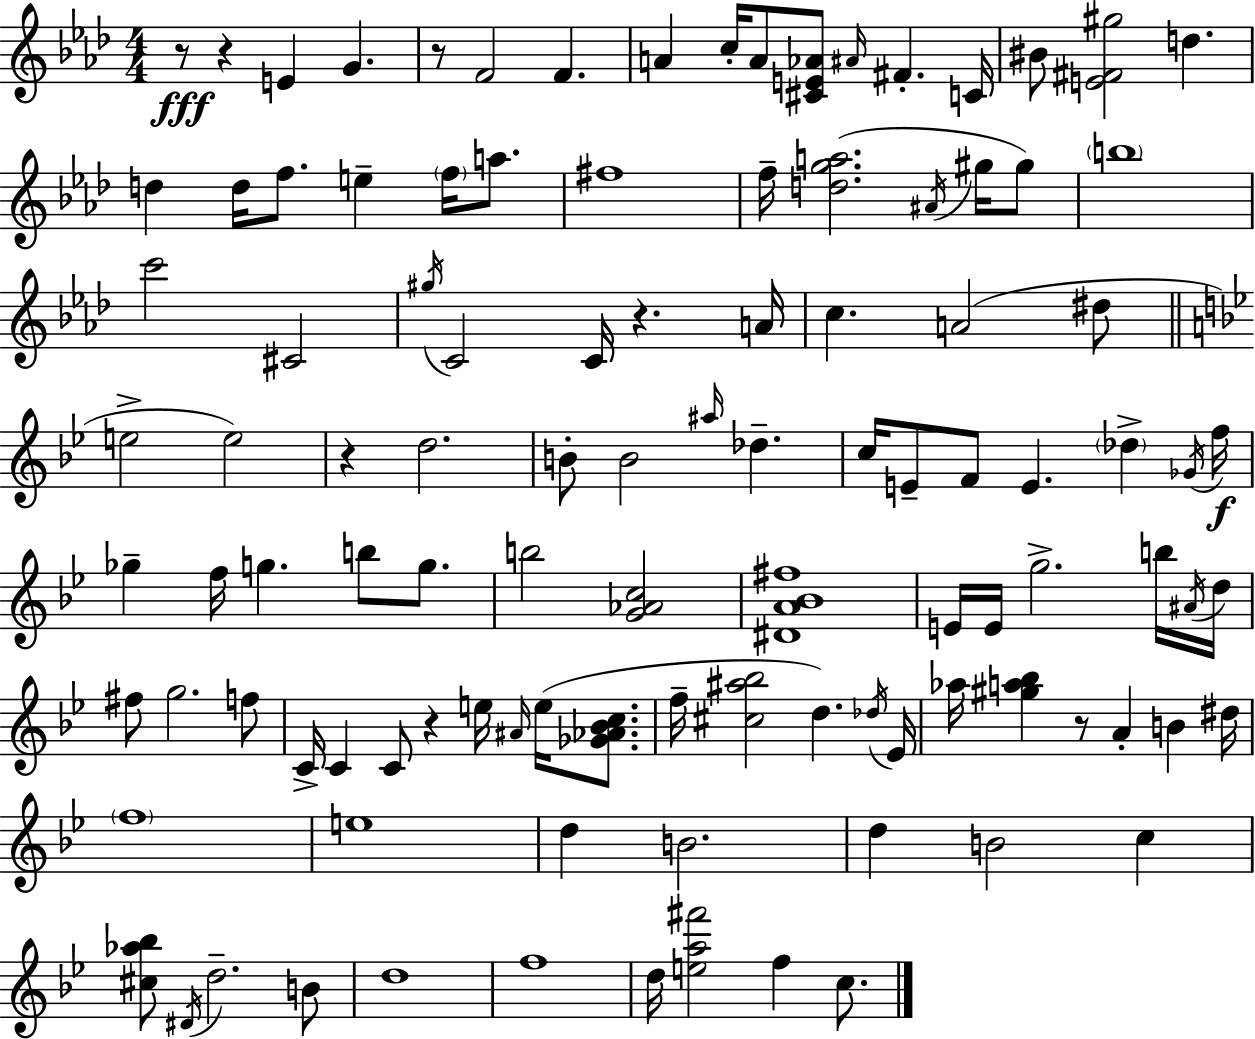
X:1
T:
M:4/4
L:1/8
K:Fm
!fff!z z2 =E2 G3 | z F4 F3 | =A2 .c/2 =A [^C=E_A] {^A/2} .^F3 =C/2 | ^B [=E^F^g]4 =d3 |
=d2 =d/2 f3/2 !tenuto!=e2 f/2 =a3/2 | ^f8 | !tenuto!f/2 ([=dg=a]6 {/^A/2} ^g/2 ^g) | =b8 |
c'4 ^C4 | {/^g/2} C4 C/2 z3 =A/2 | c3 (=A4 ^d ||
K:Bb
!accent!=e4 =e4) | z2 d6 | .=B =B4 {^a/2} !tenuto!_d3 | c/2 !tenuto!=E F =E3 !accent!_d2 {/_G/2} !f!f/2 |
!tenuto!_g2 f/2 =g3 =b =g3/2 | =b4 [G_Ac]4 | [^DAB^f]8 | =E/2 =E/2 !accent!g6 =b/2 {/^A/2} d/2 |
^f g6 =f | !accent!C/2 C2 C z2 =e/2 {^A/2} (=e/2 [_G_ABc]3/2 | !tenuto!f/2 [^c^ab]4 d3) {/_d/2} E/2 | _a/2 [^g=ab]2 z .=A2 =B2 ^d/2 |
f8 | =e8 | d2 =B6 | d2 =B4 c2 |
[^c_ab] {/^D/2} !tenuto!=d6 =B | d8 | f8 | d/2 [=ea^f']4 =f2 c3/2 |]